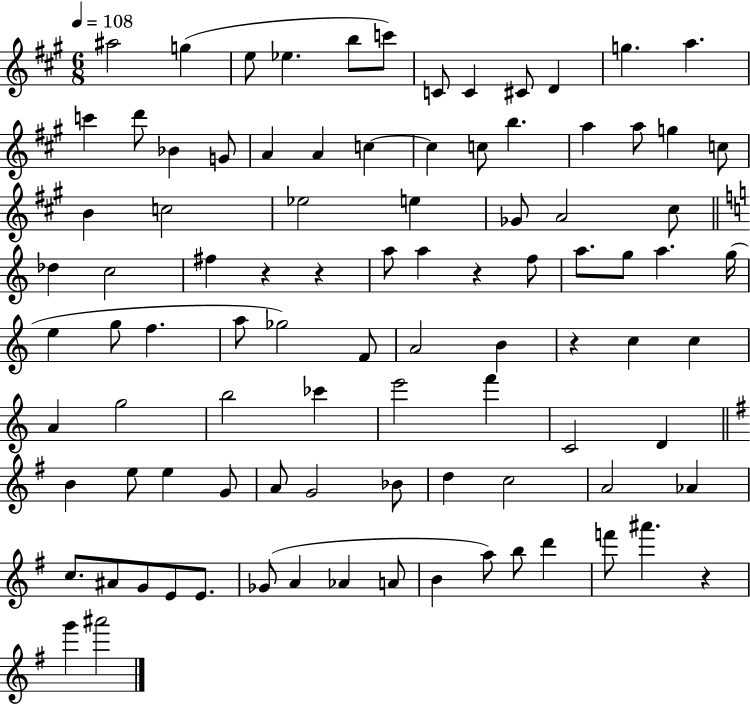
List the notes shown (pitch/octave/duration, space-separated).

A#5/h G5/q E5/e Eb5/q. B5/e C6/e C4/e C4/q C#4/e D4/q G5/q. A5/q. C6/q D6/e Bb4/q G4/e A4/q A4/q C5/q C5/q C5/e B5/q. A5/q A5/e G5/q C5/e B4/q C5/h Eb5/h E5/q Gb4/e A4/h C#5/e Db5/q C5/h F#5/q R/q R/q A5/e A5/q R/q F5/e A5/e. G5/e A5/q. G5/s E5/q G5/e F5/q. A5/e Gb5/h F4/e A4/h B4/q R/q C5/q C5/q A4/q G5/h B5/h Cb6/q E6/h F6/q C4/h D4/q B4/q E5/e E5/q G4/e A4/e G4/h Bb4/e D5/q C5/h A4/h Ab4/q C5/e. A#4/e G4/e E4/e E4/e. Gb4/e A4/q Ab4/q A4/e B4/q A5/e B5/e D6/q F6/e A#6/q. R/q G6/q A#6/h